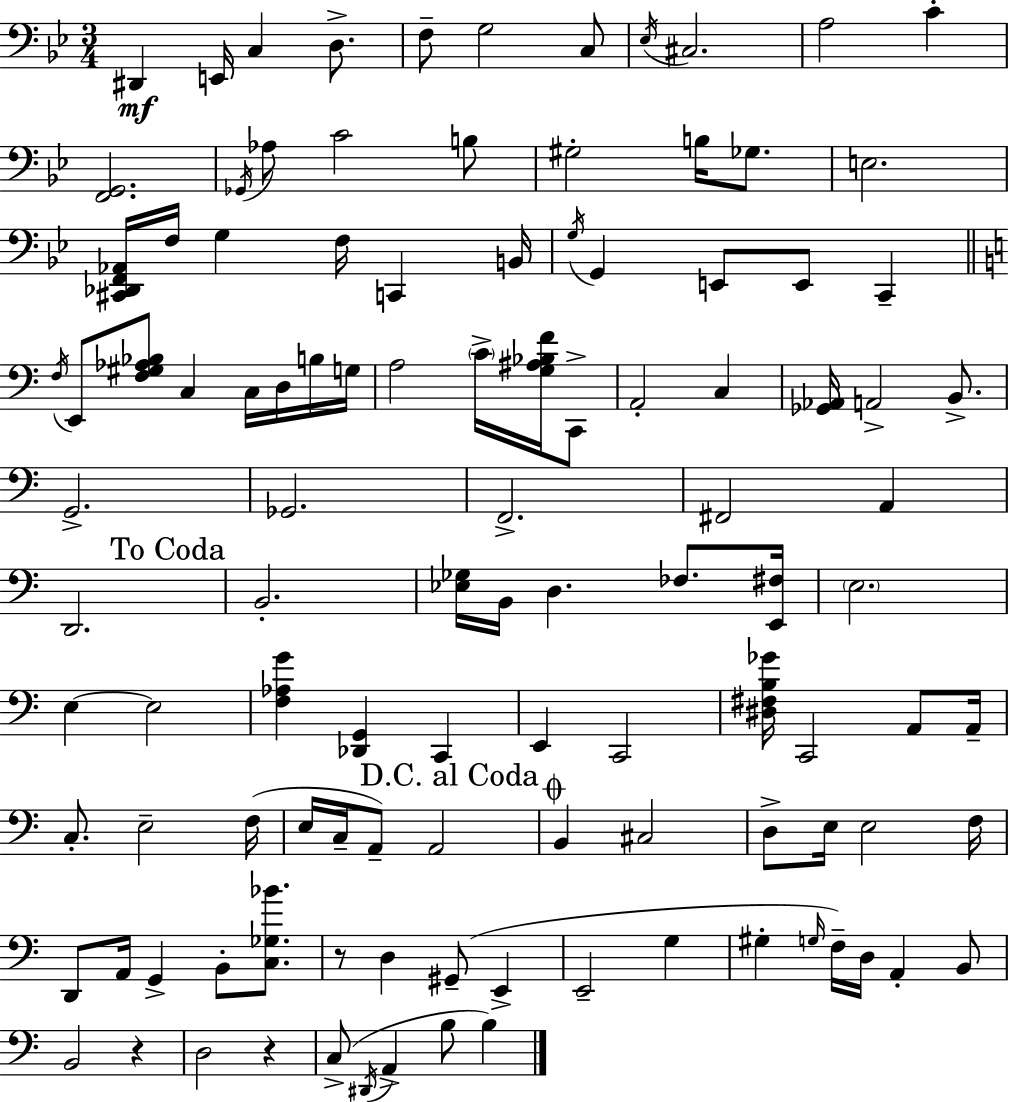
D#2/q E2/s C3/q D3/e. F3/e G3/h C3/e {Eb3/s} C#3/h. A3/h C4/q [F2,G2]/h. {Gb2/s} Ab3/e C4/h B3/e G#3/h B3/s Gb3/e. E3/h. [C#2,Db2,F2,Ab2]/s F3/s G3/q F3/s C2/q B2/s {G3/s} G2/q E2/e E2/e C2/q {F3/s} E2/e [F3,G#3,Ab3,Bb3]/e C3/q C3/s D3/s B3/s G3/s A3/h C4/s [G3,A#3,Bb3,F4]/s C2/e A2/h C3/q [Gb2,Ab2]/s A2/h B2/e. G2/h. Gb2/h. F2/h. F#2/h A2/q D2/h. B2/h. [Eb3,Gb3]/s B2/s D3/q. Fb3/e. [E2,F#3]/s E3/h. E3/q E3/h [F3,Ab3,G4]/q [Db2,G2]/q C2/q E2/q C2/h [D#3,F#3,B3,Gb4]/s C2/h A2/e A2/s C3/e. E3/h F3/s E3/s C3/s A2/e A2/h B2/q C#3/h D3/e E3/s E3/h F3/s D2/e A2/s G2/q B2/e [C3,Gb3,Bb4]/e. R/e D3/q G#2/e E2/q E2/h G3/q G#3/q {G3/s} F3/s D3/s A2/q B2/e B2/h R/q D3/h R/q C3/e {D#2/s} A2/q B3/e B3/q